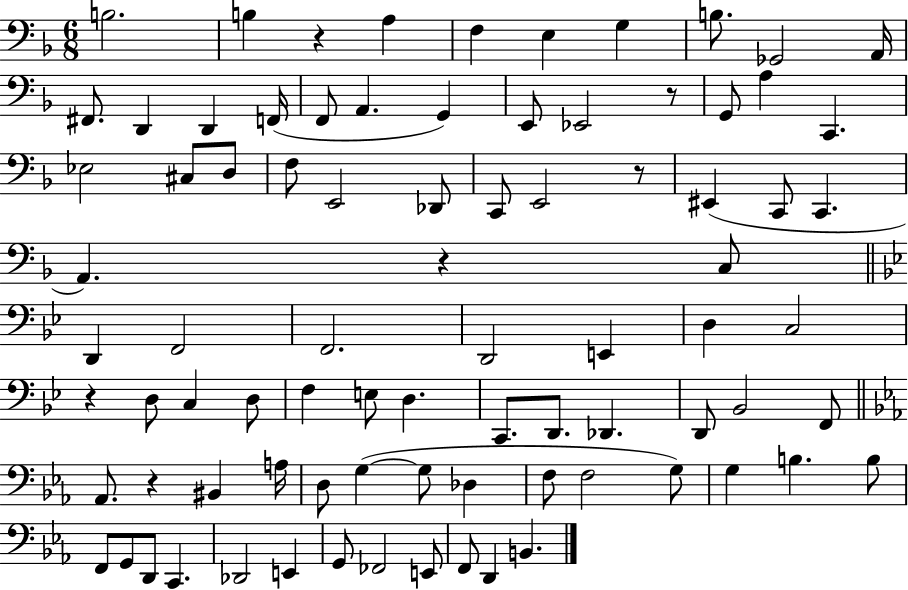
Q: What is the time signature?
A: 6/8